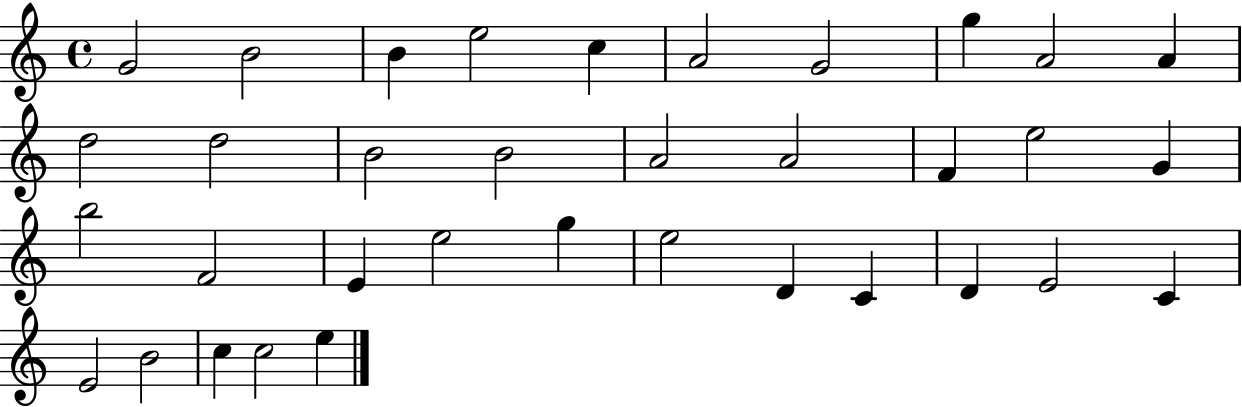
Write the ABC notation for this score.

X:1
T:
M:C
L:1/8
K:C
G4 B4 | B2 e4 c2 | A4 G4 | g2 A4 A2 |
d4 d4 | B4 B4 | A4 A4 | F2 e4 G2 |
b4 F4 | E2 e4 g2 | e4 D2 C2 | D2 E4 C2 |
E4 B4 | c2 c4 e2 |]